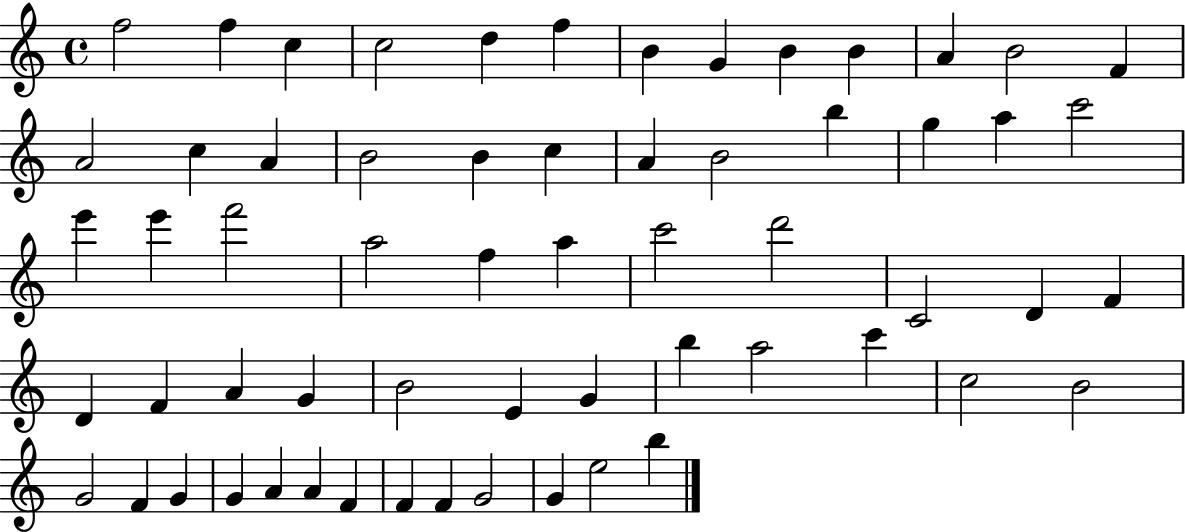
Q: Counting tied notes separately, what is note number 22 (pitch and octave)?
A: B5